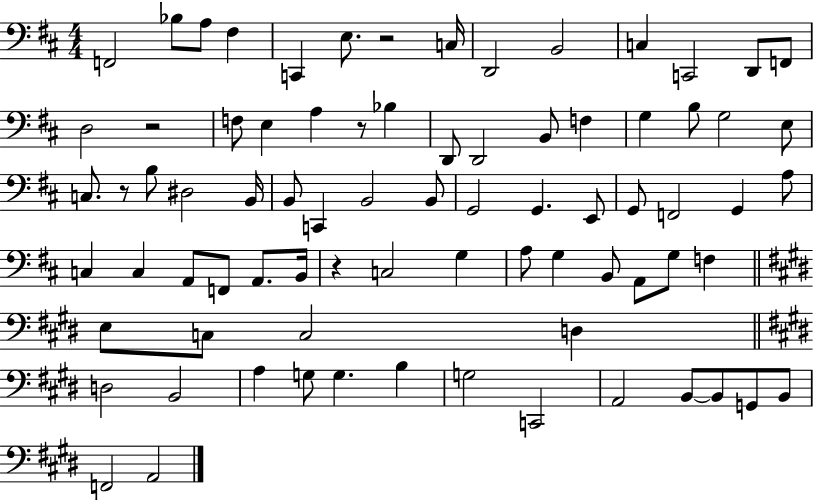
{
  \clef bass
  \numericTimeSignature
  \time 4/4
  \key d \major
  f,2 bes8 a8 fis4 | c,4 e8. r2 c16 | d,2 b,2 | c4 c,2 d,8 f,8 | \break d2 r2 | f8 e4 a4 r8 bes4 | d,8 d,2 b,8 f4 | g4 b8 g2 e8 | \break c8. r8 b8 dis2 b,16 | b,8 c,4 b,2 b,8 | g,2 g,4. e,8 | g,8 f,2 g,4 a8 | \break c4 c4 a,8 f,8 a,8. b,16 | r4 c2 g4 | a8 g4 b,8 a,8 g8 f4 | \bar "||" \break \key e \major e8 c8 c2 d4 | \bar "||" \break \key e \major d2 b,2 | a4 g8 g4. b4 | g2 c,2 | a,2 b,8~ b,8 g,8 b,8 | \break f,2 a,2 | \bar "|."
}